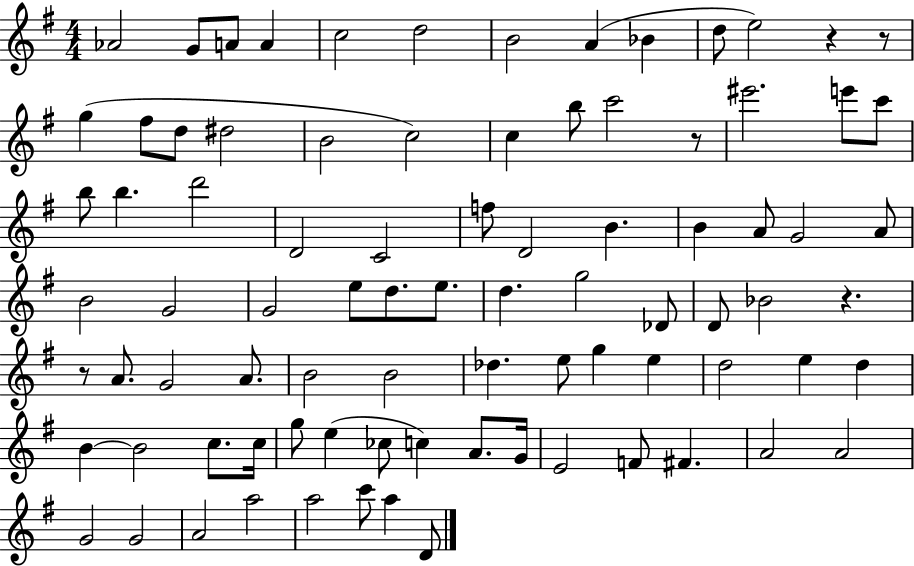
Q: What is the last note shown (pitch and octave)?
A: D4